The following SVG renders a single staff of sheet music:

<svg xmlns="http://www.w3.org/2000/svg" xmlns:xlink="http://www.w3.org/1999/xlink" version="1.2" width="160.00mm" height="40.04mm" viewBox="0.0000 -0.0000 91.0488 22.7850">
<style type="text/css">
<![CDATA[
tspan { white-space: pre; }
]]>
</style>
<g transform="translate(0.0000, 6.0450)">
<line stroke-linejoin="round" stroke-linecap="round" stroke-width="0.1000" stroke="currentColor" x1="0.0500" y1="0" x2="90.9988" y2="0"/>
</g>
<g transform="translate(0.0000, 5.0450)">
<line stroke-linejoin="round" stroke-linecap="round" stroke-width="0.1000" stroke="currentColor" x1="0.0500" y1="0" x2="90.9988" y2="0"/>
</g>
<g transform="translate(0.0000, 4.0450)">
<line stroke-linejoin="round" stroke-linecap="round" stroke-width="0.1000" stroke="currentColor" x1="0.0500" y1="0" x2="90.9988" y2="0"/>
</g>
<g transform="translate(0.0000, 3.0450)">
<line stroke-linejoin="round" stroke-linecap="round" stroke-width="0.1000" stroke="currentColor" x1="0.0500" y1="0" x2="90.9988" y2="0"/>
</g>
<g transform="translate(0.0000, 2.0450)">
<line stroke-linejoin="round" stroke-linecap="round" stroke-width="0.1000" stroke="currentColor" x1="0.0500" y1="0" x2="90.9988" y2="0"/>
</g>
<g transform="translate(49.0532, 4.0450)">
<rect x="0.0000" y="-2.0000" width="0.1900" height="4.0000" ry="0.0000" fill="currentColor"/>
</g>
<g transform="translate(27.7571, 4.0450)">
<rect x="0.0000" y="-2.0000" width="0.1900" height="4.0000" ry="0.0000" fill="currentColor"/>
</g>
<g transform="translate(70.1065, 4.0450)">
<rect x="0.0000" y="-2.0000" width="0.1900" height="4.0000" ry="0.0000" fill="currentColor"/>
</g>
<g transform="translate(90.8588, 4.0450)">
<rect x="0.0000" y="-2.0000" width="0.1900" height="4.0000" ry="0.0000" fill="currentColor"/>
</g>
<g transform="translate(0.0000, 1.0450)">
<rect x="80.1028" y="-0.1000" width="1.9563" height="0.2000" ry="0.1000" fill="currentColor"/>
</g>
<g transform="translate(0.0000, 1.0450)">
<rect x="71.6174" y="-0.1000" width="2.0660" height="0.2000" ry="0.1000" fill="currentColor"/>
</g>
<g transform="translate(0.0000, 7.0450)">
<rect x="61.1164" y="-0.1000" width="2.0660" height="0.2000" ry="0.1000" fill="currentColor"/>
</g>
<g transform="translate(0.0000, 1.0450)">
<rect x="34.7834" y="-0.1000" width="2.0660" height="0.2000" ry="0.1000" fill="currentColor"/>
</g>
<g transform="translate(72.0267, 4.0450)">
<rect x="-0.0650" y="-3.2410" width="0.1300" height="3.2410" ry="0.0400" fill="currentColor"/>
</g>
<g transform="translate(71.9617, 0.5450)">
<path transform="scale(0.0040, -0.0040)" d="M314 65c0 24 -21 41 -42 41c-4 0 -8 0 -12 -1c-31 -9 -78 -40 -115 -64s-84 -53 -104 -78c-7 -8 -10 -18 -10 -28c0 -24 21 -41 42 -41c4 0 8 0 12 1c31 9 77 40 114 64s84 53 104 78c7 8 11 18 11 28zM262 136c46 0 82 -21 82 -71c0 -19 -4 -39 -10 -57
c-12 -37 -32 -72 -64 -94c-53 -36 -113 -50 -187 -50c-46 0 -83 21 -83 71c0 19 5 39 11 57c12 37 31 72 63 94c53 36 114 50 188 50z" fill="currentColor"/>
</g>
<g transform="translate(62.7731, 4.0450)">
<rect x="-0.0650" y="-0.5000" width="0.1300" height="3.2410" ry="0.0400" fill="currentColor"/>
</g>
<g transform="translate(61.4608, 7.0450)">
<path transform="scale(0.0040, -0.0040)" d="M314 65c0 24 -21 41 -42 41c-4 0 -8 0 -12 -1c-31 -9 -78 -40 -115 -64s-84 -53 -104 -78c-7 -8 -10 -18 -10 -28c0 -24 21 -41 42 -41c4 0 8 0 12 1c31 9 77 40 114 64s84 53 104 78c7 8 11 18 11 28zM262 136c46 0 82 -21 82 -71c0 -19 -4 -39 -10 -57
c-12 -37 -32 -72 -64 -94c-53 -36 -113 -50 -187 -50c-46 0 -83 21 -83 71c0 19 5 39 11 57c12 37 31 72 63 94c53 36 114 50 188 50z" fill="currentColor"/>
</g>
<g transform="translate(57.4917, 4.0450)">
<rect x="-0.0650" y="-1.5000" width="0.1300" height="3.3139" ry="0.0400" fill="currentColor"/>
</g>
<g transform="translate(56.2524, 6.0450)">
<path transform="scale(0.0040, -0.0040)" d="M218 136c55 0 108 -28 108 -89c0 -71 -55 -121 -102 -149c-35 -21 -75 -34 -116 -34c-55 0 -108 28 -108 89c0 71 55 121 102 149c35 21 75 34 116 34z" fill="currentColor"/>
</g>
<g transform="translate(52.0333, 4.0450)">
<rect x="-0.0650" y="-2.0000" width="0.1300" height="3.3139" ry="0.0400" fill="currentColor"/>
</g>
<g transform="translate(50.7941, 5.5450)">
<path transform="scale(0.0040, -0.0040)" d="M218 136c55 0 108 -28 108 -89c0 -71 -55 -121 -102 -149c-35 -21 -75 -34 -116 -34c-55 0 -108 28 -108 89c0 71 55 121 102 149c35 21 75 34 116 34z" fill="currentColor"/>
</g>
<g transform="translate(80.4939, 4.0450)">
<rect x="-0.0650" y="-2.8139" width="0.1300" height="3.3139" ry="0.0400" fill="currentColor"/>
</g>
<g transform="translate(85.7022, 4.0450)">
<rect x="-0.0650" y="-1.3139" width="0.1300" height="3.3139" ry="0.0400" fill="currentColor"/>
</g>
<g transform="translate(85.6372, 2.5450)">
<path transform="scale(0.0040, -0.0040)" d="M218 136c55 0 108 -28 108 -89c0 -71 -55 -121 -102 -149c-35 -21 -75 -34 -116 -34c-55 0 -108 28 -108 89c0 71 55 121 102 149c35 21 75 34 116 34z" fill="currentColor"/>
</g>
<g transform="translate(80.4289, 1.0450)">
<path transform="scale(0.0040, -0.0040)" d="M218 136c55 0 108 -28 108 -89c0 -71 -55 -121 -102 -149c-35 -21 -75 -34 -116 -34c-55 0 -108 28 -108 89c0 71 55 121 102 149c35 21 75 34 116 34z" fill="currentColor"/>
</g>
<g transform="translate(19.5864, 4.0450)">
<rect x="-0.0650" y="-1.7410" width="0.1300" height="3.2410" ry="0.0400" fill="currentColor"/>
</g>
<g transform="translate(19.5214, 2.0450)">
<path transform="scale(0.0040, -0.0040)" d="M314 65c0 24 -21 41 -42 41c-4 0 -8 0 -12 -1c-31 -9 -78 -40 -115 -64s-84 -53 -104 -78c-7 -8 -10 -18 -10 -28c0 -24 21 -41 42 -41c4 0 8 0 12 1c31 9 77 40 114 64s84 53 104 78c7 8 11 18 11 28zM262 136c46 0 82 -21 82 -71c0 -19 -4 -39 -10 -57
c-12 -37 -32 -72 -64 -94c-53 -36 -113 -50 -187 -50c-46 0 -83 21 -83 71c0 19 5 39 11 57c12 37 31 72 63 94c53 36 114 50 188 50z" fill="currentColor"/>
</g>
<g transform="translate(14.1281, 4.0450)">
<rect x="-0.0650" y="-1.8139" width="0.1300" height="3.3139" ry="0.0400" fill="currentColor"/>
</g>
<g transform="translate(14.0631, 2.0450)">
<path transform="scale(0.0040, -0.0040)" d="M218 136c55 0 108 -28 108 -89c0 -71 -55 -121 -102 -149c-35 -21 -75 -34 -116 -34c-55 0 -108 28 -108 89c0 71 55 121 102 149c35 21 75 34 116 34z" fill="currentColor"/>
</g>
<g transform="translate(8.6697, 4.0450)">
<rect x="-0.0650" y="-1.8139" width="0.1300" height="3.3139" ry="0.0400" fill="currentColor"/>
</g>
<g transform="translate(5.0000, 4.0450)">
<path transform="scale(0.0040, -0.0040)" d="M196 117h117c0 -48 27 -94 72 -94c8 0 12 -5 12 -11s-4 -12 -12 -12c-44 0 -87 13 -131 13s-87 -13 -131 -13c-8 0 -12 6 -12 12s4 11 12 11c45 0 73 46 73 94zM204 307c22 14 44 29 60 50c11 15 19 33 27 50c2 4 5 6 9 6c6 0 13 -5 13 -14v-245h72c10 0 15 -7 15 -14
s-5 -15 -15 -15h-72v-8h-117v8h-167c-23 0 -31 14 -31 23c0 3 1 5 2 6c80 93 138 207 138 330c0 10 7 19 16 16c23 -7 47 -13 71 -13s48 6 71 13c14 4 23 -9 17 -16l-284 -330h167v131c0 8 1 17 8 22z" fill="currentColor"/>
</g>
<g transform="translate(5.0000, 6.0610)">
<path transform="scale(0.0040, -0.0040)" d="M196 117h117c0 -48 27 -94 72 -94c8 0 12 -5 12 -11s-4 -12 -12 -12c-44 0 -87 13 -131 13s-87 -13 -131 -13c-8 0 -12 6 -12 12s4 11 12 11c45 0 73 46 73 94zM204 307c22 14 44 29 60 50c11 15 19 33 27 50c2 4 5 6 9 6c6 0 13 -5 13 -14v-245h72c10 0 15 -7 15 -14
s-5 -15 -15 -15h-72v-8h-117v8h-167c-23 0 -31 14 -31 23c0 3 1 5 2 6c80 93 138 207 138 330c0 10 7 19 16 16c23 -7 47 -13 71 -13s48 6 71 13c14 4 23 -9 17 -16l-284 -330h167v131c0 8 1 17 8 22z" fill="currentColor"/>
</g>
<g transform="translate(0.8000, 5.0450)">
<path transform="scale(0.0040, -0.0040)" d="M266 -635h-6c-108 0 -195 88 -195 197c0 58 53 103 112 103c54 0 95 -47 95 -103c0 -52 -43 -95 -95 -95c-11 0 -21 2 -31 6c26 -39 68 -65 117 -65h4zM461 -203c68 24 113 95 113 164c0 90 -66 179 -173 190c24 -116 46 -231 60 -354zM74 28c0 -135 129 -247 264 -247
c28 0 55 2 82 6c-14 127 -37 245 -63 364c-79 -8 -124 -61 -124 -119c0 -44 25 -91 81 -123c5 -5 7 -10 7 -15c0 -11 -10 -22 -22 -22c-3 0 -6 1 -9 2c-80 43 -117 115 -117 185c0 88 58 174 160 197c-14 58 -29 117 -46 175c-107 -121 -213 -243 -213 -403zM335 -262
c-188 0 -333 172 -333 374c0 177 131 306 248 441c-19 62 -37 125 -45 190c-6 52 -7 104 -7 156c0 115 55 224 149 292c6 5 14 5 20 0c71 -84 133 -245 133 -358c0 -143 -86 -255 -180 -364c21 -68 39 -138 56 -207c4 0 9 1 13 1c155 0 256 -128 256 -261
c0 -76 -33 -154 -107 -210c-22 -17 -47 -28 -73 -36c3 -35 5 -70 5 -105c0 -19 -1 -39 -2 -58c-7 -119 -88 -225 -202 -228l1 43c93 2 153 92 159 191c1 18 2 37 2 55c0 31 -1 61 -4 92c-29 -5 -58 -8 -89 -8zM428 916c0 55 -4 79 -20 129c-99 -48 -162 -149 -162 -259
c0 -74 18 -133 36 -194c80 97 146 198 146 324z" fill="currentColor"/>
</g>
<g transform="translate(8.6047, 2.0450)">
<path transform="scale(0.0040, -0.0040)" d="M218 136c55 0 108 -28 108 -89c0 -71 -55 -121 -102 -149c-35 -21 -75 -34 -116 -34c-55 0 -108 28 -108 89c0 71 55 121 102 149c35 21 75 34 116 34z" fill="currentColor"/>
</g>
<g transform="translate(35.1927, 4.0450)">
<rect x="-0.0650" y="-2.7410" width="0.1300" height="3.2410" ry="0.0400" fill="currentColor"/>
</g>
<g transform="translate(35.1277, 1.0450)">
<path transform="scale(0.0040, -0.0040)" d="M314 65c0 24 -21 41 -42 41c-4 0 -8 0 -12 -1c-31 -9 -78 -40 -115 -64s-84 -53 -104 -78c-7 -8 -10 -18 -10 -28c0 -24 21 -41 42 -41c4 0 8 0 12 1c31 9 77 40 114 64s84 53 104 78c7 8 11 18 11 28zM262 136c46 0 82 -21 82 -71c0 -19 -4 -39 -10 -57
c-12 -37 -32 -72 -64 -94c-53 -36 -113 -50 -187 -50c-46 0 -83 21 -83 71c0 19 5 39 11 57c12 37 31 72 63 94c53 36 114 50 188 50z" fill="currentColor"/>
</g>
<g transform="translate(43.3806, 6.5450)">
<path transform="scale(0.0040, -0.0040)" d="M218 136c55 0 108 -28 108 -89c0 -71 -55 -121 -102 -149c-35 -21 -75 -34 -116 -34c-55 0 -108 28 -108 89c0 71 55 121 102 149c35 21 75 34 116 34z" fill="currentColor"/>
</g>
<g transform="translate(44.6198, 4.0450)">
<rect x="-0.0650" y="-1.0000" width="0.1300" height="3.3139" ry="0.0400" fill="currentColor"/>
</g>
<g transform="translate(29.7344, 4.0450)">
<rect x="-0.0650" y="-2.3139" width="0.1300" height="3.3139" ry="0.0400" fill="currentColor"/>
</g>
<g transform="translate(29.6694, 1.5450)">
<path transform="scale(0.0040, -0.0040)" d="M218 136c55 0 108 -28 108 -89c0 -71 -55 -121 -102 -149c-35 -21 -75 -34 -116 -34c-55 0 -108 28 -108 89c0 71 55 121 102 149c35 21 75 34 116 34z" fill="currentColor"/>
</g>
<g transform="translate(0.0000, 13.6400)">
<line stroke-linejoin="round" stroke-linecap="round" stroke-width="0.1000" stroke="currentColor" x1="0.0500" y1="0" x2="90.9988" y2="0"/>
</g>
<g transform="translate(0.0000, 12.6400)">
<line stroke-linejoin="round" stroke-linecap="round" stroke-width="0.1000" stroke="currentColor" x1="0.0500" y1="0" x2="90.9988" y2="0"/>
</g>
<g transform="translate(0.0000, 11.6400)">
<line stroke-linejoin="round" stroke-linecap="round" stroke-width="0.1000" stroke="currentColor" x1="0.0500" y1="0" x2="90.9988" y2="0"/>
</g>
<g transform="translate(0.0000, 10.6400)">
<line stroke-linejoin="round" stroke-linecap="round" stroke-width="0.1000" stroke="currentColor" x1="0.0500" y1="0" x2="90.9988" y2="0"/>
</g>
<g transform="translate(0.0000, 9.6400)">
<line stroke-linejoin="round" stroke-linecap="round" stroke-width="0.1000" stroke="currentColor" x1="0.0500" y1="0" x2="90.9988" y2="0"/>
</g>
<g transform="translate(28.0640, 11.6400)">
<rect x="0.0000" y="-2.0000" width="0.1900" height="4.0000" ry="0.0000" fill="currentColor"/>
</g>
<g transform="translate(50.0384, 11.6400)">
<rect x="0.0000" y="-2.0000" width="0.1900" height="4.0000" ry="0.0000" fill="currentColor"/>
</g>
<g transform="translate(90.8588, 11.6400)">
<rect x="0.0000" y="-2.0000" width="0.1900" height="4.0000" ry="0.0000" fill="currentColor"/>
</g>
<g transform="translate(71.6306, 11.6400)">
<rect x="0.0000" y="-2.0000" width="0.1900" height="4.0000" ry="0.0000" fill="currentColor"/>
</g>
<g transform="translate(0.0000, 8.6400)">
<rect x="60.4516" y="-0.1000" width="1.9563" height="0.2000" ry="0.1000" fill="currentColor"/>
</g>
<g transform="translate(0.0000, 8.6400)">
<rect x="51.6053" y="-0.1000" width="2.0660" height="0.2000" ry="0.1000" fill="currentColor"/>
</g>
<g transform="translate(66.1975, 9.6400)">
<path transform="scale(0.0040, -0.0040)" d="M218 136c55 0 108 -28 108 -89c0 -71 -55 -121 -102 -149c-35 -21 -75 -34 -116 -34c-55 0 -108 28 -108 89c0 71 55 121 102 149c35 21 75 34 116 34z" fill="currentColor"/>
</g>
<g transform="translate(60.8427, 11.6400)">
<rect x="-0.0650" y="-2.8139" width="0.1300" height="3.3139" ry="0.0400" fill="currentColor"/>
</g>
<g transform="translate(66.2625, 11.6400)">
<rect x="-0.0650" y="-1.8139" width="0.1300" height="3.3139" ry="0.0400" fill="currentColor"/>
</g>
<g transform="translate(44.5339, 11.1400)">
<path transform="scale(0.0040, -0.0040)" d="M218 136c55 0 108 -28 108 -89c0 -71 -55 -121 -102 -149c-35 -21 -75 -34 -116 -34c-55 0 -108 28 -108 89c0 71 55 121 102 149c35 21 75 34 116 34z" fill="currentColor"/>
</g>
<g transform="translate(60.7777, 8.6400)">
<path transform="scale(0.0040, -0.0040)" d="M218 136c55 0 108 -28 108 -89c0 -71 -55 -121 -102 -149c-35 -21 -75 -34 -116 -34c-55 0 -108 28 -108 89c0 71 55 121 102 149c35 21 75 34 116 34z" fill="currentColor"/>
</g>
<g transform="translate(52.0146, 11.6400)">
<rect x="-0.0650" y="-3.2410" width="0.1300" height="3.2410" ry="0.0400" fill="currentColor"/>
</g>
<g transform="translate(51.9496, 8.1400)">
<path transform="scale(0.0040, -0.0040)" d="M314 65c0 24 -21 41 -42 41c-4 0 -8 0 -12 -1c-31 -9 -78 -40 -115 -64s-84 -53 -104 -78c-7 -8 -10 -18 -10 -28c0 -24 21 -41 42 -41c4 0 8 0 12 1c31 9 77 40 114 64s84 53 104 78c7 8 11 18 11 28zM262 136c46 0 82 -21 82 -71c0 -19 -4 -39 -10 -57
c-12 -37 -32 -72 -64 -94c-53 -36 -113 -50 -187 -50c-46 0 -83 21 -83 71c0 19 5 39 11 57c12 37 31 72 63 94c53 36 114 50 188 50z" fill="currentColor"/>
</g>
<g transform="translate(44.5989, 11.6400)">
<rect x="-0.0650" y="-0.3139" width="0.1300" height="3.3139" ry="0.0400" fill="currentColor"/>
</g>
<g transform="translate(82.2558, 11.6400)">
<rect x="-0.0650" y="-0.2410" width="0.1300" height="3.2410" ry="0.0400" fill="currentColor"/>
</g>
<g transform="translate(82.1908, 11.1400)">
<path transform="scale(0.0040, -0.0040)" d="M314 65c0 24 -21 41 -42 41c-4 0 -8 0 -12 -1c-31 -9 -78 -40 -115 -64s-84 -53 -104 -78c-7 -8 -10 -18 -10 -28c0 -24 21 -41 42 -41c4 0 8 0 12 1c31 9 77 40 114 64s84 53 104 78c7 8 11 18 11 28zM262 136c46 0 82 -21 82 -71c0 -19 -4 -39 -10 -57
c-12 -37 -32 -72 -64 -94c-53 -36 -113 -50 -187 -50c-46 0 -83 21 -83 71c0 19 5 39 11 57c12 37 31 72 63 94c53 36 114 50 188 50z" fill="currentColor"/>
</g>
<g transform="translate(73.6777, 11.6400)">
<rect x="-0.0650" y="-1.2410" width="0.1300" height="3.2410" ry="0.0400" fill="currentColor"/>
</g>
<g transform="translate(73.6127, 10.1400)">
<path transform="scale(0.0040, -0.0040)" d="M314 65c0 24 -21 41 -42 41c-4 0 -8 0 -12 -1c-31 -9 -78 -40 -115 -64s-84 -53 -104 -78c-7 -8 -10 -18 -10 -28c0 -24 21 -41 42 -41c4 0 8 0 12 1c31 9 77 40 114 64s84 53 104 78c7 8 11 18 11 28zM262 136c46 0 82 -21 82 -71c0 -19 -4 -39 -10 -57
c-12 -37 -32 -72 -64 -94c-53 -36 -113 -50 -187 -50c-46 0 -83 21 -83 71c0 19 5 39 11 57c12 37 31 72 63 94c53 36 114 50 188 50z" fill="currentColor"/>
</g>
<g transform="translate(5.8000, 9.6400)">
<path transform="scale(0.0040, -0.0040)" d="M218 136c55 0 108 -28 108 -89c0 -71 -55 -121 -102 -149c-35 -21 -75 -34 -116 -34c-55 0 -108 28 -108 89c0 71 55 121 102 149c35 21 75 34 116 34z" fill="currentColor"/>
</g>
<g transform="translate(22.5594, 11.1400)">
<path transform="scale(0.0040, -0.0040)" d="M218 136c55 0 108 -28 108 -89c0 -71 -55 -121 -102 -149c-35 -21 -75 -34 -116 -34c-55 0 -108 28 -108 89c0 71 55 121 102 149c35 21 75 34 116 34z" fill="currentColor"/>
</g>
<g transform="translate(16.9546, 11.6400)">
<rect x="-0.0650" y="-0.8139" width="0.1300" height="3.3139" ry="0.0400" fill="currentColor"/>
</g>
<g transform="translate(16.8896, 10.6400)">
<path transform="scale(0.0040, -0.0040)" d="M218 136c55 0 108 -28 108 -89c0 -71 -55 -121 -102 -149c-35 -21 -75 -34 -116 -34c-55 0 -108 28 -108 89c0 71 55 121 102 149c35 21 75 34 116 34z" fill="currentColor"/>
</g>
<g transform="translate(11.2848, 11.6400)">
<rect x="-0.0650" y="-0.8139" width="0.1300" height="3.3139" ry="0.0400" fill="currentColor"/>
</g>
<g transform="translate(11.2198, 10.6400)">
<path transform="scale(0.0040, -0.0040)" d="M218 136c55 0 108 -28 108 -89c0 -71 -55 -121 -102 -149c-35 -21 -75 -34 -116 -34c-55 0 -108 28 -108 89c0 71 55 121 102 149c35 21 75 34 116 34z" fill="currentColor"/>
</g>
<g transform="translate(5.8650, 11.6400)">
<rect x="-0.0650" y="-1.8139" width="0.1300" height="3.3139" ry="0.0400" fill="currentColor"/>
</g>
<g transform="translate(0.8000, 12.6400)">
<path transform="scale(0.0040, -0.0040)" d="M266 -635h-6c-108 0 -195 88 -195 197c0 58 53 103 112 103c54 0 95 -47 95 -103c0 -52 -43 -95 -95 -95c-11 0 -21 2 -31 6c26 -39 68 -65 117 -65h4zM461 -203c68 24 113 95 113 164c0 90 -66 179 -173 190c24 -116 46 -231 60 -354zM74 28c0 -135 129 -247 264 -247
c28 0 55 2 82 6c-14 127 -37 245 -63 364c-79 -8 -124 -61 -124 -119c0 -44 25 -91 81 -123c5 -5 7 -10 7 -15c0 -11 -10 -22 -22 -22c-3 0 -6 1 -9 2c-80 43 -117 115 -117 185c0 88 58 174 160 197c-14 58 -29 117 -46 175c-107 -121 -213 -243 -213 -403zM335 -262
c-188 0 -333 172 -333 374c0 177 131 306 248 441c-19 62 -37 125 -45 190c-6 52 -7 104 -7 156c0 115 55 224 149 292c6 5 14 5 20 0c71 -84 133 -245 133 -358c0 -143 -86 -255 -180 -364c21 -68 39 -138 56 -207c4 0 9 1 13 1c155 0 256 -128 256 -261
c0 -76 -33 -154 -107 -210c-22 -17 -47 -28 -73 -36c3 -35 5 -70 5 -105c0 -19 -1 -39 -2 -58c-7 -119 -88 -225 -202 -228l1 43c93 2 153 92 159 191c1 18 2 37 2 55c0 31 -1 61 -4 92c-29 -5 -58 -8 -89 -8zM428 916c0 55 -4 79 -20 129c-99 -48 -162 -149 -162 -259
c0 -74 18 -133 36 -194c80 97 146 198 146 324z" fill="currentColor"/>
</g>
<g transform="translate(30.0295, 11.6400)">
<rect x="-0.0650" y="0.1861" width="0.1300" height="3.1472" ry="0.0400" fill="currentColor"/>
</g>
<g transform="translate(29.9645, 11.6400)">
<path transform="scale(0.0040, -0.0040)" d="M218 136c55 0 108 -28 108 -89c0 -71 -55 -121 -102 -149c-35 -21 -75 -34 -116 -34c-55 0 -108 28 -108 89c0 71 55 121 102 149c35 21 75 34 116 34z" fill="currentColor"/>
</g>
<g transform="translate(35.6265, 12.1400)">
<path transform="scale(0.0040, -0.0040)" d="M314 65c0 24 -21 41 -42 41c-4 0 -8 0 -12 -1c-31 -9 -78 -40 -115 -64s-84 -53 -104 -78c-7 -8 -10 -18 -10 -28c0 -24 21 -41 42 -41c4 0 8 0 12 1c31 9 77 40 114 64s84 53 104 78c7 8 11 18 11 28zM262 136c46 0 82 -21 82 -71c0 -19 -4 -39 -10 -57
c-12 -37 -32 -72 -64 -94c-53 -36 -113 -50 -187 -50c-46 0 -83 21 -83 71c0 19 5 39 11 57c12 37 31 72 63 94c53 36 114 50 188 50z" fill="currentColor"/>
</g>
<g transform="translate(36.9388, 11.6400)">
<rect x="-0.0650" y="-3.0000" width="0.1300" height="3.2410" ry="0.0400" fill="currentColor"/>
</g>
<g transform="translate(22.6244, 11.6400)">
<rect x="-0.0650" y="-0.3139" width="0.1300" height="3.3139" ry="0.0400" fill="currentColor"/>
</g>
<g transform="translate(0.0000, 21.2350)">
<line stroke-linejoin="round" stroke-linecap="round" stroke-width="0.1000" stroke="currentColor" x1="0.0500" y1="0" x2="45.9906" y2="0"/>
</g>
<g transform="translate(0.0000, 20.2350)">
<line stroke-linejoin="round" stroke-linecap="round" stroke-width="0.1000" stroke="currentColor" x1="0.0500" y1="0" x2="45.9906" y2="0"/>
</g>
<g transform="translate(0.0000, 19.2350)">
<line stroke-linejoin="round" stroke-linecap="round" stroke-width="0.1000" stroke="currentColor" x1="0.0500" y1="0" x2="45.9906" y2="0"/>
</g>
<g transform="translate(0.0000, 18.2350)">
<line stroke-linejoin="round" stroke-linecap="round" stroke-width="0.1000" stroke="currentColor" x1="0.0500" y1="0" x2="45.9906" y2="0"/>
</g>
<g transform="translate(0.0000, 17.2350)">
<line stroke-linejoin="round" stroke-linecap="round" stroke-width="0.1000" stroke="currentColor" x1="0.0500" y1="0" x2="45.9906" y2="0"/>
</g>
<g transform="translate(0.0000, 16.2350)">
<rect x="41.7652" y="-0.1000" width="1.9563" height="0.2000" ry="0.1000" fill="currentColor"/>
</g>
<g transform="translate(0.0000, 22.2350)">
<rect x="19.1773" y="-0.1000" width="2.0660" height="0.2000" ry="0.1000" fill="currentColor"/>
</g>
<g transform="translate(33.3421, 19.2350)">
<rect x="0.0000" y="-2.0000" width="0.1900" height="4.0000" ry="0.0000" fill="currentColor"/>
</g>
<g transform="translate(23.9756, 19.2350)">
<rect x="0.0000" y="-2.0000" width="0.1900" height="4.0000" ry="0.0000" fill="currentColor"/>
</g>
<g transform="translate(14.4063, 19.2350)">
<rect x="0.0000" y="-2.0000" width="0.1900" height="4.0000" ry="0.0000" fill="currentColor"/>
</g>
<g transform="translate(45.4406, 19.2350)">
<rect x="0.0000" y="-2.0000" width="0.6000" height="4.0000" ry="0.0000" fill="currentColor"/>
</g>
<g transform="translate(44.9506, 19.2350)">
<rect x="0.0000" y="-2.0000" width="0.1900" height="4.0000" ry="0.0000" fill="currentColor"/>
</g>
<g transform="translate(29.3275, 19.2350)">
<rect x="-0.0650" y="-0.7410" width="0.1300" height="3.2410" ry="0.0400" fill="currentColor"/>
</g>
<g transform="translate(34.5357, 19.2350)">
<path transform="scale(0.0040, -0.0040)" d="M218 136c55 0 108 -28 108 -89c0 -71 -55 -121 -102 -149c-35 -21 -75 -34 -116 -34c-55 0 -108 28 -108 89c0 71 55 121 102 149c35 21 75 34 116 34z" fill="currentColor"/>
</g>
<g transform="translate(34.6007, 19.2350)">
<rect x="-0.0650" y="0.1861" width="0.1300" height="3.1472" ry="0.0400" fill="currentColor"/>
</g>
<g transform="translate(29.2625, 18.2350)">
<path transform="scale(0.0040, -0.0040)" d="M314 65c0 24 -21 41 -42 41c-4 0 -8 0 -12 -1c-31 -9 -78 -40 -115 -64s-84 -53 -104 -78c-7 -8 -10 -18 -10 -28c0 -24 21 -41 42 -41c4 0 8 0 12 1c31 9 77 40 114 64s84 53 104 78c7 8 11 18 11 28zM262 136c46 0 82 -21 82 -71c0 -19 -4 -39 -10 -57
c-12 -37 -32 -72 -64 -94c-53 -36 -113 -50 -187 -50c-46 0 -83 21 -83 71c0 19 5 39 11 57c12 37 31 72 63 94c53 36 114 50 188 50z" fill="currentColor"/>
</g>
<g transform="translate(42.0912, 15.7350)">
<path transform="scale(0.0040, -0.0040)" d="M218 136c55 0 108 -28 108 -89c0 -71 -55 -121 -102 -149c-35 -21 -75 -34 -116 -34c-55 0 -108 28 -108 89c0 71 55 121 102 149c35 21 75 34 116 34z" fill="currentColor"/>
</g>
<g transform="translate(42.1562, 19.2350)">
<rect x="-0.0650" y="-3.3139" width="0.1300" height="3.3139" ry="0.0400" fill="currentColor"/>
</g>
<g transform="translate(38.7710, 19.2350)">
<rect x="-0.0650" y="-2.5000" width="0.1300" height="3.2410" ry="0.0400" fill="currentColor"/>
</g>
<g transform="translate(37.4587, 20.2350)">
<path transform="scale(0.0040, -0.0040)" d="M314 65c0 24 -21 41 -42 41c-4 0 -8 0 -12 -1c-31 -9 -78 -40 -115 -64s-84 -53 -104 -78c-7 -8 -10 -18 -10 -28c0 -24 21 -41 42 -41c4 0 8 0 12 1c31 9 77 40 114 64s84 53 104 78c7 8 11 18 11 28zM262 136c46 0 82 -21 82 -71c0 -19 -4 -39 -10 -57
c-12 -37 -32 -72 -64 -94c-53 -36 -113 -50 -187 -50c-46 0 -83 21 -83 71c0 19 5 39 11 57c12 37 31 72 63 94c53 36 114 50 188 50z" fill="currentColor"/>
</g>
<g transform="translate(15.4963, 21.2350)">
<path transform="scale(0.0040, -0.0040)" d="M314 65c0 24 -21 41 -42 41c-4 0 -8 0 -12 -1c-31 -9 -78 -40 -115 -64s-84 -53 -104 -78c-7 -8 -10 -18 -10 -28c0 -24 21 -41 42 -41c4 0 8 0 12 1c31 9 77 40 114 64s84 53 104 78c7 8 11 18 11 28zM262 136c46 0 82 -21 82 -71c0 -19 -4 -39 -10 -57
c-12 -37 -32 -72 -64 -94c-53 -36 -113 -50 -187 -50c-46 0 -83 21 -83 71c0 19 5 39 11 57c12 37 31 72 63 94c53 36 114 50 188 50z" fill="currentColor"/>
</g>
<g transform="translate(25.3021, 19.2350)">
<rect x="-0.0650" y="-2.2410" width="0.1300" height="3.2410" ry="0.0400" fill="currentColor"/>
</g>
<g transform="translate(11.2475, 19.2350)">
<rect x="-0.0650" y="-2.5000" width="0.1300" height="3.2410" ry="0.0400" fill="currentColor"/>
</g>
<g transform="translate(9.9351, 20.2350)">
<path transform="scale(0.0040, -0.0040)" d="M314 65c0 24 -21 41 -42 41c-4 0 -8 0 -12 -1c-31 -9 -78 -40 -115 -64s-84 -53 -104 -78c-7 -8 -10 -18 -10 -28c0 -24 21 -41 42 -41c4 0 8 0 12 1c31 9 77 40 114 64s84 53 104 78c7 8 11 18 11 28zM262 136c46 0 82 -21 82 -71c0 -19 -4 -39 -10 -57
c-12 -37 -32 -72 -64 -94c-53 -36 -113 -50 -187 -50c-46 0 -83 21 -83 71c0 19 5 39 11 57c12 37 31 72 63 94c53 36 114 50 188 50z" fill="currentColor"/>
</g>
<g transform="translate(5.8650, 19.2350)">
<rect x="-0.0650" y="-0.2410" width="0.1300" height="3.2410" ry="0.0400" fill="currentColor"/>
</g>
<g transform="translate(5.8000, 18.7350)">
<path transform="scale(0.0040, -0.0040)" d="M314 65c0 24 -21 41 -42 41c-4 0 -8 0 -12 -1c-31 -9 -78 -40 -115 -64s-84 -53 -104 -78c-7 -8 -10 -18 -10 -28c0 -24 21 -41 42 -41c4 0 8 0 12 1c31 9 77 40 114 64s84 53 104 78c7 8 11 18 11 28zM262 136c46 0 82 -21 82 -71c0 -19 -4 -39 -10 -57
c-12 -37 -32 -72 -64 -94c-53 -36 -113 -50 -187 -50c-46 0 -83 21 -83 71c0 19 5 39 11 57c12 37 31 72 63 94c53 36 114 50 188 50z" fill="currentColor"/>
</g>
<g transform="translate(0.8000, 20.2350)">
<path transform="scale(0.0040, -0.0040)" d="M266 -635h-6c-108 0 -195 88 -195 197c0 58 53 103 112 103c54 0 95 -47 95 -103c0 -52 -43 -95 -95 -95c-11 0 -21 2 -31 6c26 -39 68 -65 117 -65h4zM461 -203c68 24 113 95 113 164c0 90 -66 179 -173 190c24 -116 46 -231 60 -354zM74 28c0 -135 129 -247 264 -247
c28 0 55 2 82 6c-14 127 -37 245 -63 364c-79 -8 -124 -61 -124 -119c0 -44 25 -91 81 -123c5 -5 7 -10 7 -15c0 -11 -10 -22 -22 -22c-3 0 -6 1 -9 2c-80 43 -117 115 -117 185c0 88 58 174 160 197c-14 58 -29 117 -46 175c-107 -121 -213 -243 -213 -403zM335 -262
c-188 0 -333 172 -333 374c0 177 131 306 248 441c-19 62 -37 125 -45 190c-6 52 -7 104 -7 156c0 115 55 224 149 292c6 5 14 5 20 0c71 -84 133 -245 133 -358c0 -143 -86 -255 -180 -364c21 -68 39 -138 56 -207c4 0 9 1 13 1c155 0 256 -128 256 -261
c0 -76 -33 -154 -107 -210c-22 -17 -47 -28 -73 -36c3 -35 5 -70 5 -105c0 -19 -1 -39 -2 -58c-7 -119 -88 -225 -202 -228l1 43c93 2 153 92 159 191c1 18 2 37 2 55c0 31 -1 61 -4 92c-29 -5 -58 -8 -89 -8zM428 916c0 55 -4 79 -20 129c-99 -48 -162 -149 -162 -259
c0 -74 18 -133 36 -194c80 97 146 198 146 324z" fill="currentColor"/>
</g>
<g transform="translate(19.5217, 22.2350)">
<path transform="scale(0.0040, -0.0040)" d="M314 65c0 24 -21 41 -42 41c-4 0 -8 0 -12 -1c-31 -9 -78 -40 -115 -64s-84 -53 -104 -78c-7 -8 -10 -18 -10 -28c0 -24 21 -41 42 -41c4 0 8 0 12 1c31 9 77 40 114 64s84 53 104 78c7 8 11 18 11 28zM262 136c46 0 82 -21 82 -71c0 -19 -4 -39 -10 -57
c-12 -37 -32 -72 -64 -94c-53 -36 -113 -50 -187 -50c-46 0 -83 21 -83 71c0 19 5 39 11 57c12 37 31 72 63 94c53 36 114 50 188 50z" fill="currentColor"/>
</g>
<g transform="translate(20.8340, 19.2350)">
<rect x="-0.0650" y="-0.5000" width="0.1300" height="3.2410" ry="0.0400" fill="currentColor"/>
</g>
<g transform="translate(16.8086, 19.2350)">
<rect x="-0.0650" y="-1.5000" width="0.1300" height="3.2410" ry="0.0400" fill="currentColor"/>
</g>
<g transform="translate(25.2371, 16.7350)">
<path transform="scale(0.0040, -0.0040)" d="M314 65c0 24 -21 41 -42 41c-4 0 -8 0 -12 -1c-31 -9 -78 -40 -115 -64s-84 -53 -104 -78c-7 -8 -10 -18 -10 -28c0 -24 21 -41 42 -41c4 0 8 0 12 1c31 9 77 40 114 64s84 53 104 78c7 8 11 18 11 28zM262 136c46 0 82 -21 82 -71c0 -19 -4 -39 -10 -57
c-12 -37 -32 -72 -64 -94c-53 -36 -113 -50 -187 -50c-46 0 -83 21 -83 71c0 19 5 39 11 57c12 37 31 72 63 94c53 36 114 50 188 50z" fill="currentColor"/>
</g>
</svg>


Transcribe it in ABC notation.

X:1
T:
M:4/4
L:1/8
K:C
f2 f2 f4 | g2 a4 D2 | F2 E2 C4 | b4 a2 e2 |
f2 d2 d2 c2 | B2 A4 c2 | b4 a2 f2 | e4 c4 |
c4 G4 | E4 C4 | g4 d4 | B2 G4 b2 |]